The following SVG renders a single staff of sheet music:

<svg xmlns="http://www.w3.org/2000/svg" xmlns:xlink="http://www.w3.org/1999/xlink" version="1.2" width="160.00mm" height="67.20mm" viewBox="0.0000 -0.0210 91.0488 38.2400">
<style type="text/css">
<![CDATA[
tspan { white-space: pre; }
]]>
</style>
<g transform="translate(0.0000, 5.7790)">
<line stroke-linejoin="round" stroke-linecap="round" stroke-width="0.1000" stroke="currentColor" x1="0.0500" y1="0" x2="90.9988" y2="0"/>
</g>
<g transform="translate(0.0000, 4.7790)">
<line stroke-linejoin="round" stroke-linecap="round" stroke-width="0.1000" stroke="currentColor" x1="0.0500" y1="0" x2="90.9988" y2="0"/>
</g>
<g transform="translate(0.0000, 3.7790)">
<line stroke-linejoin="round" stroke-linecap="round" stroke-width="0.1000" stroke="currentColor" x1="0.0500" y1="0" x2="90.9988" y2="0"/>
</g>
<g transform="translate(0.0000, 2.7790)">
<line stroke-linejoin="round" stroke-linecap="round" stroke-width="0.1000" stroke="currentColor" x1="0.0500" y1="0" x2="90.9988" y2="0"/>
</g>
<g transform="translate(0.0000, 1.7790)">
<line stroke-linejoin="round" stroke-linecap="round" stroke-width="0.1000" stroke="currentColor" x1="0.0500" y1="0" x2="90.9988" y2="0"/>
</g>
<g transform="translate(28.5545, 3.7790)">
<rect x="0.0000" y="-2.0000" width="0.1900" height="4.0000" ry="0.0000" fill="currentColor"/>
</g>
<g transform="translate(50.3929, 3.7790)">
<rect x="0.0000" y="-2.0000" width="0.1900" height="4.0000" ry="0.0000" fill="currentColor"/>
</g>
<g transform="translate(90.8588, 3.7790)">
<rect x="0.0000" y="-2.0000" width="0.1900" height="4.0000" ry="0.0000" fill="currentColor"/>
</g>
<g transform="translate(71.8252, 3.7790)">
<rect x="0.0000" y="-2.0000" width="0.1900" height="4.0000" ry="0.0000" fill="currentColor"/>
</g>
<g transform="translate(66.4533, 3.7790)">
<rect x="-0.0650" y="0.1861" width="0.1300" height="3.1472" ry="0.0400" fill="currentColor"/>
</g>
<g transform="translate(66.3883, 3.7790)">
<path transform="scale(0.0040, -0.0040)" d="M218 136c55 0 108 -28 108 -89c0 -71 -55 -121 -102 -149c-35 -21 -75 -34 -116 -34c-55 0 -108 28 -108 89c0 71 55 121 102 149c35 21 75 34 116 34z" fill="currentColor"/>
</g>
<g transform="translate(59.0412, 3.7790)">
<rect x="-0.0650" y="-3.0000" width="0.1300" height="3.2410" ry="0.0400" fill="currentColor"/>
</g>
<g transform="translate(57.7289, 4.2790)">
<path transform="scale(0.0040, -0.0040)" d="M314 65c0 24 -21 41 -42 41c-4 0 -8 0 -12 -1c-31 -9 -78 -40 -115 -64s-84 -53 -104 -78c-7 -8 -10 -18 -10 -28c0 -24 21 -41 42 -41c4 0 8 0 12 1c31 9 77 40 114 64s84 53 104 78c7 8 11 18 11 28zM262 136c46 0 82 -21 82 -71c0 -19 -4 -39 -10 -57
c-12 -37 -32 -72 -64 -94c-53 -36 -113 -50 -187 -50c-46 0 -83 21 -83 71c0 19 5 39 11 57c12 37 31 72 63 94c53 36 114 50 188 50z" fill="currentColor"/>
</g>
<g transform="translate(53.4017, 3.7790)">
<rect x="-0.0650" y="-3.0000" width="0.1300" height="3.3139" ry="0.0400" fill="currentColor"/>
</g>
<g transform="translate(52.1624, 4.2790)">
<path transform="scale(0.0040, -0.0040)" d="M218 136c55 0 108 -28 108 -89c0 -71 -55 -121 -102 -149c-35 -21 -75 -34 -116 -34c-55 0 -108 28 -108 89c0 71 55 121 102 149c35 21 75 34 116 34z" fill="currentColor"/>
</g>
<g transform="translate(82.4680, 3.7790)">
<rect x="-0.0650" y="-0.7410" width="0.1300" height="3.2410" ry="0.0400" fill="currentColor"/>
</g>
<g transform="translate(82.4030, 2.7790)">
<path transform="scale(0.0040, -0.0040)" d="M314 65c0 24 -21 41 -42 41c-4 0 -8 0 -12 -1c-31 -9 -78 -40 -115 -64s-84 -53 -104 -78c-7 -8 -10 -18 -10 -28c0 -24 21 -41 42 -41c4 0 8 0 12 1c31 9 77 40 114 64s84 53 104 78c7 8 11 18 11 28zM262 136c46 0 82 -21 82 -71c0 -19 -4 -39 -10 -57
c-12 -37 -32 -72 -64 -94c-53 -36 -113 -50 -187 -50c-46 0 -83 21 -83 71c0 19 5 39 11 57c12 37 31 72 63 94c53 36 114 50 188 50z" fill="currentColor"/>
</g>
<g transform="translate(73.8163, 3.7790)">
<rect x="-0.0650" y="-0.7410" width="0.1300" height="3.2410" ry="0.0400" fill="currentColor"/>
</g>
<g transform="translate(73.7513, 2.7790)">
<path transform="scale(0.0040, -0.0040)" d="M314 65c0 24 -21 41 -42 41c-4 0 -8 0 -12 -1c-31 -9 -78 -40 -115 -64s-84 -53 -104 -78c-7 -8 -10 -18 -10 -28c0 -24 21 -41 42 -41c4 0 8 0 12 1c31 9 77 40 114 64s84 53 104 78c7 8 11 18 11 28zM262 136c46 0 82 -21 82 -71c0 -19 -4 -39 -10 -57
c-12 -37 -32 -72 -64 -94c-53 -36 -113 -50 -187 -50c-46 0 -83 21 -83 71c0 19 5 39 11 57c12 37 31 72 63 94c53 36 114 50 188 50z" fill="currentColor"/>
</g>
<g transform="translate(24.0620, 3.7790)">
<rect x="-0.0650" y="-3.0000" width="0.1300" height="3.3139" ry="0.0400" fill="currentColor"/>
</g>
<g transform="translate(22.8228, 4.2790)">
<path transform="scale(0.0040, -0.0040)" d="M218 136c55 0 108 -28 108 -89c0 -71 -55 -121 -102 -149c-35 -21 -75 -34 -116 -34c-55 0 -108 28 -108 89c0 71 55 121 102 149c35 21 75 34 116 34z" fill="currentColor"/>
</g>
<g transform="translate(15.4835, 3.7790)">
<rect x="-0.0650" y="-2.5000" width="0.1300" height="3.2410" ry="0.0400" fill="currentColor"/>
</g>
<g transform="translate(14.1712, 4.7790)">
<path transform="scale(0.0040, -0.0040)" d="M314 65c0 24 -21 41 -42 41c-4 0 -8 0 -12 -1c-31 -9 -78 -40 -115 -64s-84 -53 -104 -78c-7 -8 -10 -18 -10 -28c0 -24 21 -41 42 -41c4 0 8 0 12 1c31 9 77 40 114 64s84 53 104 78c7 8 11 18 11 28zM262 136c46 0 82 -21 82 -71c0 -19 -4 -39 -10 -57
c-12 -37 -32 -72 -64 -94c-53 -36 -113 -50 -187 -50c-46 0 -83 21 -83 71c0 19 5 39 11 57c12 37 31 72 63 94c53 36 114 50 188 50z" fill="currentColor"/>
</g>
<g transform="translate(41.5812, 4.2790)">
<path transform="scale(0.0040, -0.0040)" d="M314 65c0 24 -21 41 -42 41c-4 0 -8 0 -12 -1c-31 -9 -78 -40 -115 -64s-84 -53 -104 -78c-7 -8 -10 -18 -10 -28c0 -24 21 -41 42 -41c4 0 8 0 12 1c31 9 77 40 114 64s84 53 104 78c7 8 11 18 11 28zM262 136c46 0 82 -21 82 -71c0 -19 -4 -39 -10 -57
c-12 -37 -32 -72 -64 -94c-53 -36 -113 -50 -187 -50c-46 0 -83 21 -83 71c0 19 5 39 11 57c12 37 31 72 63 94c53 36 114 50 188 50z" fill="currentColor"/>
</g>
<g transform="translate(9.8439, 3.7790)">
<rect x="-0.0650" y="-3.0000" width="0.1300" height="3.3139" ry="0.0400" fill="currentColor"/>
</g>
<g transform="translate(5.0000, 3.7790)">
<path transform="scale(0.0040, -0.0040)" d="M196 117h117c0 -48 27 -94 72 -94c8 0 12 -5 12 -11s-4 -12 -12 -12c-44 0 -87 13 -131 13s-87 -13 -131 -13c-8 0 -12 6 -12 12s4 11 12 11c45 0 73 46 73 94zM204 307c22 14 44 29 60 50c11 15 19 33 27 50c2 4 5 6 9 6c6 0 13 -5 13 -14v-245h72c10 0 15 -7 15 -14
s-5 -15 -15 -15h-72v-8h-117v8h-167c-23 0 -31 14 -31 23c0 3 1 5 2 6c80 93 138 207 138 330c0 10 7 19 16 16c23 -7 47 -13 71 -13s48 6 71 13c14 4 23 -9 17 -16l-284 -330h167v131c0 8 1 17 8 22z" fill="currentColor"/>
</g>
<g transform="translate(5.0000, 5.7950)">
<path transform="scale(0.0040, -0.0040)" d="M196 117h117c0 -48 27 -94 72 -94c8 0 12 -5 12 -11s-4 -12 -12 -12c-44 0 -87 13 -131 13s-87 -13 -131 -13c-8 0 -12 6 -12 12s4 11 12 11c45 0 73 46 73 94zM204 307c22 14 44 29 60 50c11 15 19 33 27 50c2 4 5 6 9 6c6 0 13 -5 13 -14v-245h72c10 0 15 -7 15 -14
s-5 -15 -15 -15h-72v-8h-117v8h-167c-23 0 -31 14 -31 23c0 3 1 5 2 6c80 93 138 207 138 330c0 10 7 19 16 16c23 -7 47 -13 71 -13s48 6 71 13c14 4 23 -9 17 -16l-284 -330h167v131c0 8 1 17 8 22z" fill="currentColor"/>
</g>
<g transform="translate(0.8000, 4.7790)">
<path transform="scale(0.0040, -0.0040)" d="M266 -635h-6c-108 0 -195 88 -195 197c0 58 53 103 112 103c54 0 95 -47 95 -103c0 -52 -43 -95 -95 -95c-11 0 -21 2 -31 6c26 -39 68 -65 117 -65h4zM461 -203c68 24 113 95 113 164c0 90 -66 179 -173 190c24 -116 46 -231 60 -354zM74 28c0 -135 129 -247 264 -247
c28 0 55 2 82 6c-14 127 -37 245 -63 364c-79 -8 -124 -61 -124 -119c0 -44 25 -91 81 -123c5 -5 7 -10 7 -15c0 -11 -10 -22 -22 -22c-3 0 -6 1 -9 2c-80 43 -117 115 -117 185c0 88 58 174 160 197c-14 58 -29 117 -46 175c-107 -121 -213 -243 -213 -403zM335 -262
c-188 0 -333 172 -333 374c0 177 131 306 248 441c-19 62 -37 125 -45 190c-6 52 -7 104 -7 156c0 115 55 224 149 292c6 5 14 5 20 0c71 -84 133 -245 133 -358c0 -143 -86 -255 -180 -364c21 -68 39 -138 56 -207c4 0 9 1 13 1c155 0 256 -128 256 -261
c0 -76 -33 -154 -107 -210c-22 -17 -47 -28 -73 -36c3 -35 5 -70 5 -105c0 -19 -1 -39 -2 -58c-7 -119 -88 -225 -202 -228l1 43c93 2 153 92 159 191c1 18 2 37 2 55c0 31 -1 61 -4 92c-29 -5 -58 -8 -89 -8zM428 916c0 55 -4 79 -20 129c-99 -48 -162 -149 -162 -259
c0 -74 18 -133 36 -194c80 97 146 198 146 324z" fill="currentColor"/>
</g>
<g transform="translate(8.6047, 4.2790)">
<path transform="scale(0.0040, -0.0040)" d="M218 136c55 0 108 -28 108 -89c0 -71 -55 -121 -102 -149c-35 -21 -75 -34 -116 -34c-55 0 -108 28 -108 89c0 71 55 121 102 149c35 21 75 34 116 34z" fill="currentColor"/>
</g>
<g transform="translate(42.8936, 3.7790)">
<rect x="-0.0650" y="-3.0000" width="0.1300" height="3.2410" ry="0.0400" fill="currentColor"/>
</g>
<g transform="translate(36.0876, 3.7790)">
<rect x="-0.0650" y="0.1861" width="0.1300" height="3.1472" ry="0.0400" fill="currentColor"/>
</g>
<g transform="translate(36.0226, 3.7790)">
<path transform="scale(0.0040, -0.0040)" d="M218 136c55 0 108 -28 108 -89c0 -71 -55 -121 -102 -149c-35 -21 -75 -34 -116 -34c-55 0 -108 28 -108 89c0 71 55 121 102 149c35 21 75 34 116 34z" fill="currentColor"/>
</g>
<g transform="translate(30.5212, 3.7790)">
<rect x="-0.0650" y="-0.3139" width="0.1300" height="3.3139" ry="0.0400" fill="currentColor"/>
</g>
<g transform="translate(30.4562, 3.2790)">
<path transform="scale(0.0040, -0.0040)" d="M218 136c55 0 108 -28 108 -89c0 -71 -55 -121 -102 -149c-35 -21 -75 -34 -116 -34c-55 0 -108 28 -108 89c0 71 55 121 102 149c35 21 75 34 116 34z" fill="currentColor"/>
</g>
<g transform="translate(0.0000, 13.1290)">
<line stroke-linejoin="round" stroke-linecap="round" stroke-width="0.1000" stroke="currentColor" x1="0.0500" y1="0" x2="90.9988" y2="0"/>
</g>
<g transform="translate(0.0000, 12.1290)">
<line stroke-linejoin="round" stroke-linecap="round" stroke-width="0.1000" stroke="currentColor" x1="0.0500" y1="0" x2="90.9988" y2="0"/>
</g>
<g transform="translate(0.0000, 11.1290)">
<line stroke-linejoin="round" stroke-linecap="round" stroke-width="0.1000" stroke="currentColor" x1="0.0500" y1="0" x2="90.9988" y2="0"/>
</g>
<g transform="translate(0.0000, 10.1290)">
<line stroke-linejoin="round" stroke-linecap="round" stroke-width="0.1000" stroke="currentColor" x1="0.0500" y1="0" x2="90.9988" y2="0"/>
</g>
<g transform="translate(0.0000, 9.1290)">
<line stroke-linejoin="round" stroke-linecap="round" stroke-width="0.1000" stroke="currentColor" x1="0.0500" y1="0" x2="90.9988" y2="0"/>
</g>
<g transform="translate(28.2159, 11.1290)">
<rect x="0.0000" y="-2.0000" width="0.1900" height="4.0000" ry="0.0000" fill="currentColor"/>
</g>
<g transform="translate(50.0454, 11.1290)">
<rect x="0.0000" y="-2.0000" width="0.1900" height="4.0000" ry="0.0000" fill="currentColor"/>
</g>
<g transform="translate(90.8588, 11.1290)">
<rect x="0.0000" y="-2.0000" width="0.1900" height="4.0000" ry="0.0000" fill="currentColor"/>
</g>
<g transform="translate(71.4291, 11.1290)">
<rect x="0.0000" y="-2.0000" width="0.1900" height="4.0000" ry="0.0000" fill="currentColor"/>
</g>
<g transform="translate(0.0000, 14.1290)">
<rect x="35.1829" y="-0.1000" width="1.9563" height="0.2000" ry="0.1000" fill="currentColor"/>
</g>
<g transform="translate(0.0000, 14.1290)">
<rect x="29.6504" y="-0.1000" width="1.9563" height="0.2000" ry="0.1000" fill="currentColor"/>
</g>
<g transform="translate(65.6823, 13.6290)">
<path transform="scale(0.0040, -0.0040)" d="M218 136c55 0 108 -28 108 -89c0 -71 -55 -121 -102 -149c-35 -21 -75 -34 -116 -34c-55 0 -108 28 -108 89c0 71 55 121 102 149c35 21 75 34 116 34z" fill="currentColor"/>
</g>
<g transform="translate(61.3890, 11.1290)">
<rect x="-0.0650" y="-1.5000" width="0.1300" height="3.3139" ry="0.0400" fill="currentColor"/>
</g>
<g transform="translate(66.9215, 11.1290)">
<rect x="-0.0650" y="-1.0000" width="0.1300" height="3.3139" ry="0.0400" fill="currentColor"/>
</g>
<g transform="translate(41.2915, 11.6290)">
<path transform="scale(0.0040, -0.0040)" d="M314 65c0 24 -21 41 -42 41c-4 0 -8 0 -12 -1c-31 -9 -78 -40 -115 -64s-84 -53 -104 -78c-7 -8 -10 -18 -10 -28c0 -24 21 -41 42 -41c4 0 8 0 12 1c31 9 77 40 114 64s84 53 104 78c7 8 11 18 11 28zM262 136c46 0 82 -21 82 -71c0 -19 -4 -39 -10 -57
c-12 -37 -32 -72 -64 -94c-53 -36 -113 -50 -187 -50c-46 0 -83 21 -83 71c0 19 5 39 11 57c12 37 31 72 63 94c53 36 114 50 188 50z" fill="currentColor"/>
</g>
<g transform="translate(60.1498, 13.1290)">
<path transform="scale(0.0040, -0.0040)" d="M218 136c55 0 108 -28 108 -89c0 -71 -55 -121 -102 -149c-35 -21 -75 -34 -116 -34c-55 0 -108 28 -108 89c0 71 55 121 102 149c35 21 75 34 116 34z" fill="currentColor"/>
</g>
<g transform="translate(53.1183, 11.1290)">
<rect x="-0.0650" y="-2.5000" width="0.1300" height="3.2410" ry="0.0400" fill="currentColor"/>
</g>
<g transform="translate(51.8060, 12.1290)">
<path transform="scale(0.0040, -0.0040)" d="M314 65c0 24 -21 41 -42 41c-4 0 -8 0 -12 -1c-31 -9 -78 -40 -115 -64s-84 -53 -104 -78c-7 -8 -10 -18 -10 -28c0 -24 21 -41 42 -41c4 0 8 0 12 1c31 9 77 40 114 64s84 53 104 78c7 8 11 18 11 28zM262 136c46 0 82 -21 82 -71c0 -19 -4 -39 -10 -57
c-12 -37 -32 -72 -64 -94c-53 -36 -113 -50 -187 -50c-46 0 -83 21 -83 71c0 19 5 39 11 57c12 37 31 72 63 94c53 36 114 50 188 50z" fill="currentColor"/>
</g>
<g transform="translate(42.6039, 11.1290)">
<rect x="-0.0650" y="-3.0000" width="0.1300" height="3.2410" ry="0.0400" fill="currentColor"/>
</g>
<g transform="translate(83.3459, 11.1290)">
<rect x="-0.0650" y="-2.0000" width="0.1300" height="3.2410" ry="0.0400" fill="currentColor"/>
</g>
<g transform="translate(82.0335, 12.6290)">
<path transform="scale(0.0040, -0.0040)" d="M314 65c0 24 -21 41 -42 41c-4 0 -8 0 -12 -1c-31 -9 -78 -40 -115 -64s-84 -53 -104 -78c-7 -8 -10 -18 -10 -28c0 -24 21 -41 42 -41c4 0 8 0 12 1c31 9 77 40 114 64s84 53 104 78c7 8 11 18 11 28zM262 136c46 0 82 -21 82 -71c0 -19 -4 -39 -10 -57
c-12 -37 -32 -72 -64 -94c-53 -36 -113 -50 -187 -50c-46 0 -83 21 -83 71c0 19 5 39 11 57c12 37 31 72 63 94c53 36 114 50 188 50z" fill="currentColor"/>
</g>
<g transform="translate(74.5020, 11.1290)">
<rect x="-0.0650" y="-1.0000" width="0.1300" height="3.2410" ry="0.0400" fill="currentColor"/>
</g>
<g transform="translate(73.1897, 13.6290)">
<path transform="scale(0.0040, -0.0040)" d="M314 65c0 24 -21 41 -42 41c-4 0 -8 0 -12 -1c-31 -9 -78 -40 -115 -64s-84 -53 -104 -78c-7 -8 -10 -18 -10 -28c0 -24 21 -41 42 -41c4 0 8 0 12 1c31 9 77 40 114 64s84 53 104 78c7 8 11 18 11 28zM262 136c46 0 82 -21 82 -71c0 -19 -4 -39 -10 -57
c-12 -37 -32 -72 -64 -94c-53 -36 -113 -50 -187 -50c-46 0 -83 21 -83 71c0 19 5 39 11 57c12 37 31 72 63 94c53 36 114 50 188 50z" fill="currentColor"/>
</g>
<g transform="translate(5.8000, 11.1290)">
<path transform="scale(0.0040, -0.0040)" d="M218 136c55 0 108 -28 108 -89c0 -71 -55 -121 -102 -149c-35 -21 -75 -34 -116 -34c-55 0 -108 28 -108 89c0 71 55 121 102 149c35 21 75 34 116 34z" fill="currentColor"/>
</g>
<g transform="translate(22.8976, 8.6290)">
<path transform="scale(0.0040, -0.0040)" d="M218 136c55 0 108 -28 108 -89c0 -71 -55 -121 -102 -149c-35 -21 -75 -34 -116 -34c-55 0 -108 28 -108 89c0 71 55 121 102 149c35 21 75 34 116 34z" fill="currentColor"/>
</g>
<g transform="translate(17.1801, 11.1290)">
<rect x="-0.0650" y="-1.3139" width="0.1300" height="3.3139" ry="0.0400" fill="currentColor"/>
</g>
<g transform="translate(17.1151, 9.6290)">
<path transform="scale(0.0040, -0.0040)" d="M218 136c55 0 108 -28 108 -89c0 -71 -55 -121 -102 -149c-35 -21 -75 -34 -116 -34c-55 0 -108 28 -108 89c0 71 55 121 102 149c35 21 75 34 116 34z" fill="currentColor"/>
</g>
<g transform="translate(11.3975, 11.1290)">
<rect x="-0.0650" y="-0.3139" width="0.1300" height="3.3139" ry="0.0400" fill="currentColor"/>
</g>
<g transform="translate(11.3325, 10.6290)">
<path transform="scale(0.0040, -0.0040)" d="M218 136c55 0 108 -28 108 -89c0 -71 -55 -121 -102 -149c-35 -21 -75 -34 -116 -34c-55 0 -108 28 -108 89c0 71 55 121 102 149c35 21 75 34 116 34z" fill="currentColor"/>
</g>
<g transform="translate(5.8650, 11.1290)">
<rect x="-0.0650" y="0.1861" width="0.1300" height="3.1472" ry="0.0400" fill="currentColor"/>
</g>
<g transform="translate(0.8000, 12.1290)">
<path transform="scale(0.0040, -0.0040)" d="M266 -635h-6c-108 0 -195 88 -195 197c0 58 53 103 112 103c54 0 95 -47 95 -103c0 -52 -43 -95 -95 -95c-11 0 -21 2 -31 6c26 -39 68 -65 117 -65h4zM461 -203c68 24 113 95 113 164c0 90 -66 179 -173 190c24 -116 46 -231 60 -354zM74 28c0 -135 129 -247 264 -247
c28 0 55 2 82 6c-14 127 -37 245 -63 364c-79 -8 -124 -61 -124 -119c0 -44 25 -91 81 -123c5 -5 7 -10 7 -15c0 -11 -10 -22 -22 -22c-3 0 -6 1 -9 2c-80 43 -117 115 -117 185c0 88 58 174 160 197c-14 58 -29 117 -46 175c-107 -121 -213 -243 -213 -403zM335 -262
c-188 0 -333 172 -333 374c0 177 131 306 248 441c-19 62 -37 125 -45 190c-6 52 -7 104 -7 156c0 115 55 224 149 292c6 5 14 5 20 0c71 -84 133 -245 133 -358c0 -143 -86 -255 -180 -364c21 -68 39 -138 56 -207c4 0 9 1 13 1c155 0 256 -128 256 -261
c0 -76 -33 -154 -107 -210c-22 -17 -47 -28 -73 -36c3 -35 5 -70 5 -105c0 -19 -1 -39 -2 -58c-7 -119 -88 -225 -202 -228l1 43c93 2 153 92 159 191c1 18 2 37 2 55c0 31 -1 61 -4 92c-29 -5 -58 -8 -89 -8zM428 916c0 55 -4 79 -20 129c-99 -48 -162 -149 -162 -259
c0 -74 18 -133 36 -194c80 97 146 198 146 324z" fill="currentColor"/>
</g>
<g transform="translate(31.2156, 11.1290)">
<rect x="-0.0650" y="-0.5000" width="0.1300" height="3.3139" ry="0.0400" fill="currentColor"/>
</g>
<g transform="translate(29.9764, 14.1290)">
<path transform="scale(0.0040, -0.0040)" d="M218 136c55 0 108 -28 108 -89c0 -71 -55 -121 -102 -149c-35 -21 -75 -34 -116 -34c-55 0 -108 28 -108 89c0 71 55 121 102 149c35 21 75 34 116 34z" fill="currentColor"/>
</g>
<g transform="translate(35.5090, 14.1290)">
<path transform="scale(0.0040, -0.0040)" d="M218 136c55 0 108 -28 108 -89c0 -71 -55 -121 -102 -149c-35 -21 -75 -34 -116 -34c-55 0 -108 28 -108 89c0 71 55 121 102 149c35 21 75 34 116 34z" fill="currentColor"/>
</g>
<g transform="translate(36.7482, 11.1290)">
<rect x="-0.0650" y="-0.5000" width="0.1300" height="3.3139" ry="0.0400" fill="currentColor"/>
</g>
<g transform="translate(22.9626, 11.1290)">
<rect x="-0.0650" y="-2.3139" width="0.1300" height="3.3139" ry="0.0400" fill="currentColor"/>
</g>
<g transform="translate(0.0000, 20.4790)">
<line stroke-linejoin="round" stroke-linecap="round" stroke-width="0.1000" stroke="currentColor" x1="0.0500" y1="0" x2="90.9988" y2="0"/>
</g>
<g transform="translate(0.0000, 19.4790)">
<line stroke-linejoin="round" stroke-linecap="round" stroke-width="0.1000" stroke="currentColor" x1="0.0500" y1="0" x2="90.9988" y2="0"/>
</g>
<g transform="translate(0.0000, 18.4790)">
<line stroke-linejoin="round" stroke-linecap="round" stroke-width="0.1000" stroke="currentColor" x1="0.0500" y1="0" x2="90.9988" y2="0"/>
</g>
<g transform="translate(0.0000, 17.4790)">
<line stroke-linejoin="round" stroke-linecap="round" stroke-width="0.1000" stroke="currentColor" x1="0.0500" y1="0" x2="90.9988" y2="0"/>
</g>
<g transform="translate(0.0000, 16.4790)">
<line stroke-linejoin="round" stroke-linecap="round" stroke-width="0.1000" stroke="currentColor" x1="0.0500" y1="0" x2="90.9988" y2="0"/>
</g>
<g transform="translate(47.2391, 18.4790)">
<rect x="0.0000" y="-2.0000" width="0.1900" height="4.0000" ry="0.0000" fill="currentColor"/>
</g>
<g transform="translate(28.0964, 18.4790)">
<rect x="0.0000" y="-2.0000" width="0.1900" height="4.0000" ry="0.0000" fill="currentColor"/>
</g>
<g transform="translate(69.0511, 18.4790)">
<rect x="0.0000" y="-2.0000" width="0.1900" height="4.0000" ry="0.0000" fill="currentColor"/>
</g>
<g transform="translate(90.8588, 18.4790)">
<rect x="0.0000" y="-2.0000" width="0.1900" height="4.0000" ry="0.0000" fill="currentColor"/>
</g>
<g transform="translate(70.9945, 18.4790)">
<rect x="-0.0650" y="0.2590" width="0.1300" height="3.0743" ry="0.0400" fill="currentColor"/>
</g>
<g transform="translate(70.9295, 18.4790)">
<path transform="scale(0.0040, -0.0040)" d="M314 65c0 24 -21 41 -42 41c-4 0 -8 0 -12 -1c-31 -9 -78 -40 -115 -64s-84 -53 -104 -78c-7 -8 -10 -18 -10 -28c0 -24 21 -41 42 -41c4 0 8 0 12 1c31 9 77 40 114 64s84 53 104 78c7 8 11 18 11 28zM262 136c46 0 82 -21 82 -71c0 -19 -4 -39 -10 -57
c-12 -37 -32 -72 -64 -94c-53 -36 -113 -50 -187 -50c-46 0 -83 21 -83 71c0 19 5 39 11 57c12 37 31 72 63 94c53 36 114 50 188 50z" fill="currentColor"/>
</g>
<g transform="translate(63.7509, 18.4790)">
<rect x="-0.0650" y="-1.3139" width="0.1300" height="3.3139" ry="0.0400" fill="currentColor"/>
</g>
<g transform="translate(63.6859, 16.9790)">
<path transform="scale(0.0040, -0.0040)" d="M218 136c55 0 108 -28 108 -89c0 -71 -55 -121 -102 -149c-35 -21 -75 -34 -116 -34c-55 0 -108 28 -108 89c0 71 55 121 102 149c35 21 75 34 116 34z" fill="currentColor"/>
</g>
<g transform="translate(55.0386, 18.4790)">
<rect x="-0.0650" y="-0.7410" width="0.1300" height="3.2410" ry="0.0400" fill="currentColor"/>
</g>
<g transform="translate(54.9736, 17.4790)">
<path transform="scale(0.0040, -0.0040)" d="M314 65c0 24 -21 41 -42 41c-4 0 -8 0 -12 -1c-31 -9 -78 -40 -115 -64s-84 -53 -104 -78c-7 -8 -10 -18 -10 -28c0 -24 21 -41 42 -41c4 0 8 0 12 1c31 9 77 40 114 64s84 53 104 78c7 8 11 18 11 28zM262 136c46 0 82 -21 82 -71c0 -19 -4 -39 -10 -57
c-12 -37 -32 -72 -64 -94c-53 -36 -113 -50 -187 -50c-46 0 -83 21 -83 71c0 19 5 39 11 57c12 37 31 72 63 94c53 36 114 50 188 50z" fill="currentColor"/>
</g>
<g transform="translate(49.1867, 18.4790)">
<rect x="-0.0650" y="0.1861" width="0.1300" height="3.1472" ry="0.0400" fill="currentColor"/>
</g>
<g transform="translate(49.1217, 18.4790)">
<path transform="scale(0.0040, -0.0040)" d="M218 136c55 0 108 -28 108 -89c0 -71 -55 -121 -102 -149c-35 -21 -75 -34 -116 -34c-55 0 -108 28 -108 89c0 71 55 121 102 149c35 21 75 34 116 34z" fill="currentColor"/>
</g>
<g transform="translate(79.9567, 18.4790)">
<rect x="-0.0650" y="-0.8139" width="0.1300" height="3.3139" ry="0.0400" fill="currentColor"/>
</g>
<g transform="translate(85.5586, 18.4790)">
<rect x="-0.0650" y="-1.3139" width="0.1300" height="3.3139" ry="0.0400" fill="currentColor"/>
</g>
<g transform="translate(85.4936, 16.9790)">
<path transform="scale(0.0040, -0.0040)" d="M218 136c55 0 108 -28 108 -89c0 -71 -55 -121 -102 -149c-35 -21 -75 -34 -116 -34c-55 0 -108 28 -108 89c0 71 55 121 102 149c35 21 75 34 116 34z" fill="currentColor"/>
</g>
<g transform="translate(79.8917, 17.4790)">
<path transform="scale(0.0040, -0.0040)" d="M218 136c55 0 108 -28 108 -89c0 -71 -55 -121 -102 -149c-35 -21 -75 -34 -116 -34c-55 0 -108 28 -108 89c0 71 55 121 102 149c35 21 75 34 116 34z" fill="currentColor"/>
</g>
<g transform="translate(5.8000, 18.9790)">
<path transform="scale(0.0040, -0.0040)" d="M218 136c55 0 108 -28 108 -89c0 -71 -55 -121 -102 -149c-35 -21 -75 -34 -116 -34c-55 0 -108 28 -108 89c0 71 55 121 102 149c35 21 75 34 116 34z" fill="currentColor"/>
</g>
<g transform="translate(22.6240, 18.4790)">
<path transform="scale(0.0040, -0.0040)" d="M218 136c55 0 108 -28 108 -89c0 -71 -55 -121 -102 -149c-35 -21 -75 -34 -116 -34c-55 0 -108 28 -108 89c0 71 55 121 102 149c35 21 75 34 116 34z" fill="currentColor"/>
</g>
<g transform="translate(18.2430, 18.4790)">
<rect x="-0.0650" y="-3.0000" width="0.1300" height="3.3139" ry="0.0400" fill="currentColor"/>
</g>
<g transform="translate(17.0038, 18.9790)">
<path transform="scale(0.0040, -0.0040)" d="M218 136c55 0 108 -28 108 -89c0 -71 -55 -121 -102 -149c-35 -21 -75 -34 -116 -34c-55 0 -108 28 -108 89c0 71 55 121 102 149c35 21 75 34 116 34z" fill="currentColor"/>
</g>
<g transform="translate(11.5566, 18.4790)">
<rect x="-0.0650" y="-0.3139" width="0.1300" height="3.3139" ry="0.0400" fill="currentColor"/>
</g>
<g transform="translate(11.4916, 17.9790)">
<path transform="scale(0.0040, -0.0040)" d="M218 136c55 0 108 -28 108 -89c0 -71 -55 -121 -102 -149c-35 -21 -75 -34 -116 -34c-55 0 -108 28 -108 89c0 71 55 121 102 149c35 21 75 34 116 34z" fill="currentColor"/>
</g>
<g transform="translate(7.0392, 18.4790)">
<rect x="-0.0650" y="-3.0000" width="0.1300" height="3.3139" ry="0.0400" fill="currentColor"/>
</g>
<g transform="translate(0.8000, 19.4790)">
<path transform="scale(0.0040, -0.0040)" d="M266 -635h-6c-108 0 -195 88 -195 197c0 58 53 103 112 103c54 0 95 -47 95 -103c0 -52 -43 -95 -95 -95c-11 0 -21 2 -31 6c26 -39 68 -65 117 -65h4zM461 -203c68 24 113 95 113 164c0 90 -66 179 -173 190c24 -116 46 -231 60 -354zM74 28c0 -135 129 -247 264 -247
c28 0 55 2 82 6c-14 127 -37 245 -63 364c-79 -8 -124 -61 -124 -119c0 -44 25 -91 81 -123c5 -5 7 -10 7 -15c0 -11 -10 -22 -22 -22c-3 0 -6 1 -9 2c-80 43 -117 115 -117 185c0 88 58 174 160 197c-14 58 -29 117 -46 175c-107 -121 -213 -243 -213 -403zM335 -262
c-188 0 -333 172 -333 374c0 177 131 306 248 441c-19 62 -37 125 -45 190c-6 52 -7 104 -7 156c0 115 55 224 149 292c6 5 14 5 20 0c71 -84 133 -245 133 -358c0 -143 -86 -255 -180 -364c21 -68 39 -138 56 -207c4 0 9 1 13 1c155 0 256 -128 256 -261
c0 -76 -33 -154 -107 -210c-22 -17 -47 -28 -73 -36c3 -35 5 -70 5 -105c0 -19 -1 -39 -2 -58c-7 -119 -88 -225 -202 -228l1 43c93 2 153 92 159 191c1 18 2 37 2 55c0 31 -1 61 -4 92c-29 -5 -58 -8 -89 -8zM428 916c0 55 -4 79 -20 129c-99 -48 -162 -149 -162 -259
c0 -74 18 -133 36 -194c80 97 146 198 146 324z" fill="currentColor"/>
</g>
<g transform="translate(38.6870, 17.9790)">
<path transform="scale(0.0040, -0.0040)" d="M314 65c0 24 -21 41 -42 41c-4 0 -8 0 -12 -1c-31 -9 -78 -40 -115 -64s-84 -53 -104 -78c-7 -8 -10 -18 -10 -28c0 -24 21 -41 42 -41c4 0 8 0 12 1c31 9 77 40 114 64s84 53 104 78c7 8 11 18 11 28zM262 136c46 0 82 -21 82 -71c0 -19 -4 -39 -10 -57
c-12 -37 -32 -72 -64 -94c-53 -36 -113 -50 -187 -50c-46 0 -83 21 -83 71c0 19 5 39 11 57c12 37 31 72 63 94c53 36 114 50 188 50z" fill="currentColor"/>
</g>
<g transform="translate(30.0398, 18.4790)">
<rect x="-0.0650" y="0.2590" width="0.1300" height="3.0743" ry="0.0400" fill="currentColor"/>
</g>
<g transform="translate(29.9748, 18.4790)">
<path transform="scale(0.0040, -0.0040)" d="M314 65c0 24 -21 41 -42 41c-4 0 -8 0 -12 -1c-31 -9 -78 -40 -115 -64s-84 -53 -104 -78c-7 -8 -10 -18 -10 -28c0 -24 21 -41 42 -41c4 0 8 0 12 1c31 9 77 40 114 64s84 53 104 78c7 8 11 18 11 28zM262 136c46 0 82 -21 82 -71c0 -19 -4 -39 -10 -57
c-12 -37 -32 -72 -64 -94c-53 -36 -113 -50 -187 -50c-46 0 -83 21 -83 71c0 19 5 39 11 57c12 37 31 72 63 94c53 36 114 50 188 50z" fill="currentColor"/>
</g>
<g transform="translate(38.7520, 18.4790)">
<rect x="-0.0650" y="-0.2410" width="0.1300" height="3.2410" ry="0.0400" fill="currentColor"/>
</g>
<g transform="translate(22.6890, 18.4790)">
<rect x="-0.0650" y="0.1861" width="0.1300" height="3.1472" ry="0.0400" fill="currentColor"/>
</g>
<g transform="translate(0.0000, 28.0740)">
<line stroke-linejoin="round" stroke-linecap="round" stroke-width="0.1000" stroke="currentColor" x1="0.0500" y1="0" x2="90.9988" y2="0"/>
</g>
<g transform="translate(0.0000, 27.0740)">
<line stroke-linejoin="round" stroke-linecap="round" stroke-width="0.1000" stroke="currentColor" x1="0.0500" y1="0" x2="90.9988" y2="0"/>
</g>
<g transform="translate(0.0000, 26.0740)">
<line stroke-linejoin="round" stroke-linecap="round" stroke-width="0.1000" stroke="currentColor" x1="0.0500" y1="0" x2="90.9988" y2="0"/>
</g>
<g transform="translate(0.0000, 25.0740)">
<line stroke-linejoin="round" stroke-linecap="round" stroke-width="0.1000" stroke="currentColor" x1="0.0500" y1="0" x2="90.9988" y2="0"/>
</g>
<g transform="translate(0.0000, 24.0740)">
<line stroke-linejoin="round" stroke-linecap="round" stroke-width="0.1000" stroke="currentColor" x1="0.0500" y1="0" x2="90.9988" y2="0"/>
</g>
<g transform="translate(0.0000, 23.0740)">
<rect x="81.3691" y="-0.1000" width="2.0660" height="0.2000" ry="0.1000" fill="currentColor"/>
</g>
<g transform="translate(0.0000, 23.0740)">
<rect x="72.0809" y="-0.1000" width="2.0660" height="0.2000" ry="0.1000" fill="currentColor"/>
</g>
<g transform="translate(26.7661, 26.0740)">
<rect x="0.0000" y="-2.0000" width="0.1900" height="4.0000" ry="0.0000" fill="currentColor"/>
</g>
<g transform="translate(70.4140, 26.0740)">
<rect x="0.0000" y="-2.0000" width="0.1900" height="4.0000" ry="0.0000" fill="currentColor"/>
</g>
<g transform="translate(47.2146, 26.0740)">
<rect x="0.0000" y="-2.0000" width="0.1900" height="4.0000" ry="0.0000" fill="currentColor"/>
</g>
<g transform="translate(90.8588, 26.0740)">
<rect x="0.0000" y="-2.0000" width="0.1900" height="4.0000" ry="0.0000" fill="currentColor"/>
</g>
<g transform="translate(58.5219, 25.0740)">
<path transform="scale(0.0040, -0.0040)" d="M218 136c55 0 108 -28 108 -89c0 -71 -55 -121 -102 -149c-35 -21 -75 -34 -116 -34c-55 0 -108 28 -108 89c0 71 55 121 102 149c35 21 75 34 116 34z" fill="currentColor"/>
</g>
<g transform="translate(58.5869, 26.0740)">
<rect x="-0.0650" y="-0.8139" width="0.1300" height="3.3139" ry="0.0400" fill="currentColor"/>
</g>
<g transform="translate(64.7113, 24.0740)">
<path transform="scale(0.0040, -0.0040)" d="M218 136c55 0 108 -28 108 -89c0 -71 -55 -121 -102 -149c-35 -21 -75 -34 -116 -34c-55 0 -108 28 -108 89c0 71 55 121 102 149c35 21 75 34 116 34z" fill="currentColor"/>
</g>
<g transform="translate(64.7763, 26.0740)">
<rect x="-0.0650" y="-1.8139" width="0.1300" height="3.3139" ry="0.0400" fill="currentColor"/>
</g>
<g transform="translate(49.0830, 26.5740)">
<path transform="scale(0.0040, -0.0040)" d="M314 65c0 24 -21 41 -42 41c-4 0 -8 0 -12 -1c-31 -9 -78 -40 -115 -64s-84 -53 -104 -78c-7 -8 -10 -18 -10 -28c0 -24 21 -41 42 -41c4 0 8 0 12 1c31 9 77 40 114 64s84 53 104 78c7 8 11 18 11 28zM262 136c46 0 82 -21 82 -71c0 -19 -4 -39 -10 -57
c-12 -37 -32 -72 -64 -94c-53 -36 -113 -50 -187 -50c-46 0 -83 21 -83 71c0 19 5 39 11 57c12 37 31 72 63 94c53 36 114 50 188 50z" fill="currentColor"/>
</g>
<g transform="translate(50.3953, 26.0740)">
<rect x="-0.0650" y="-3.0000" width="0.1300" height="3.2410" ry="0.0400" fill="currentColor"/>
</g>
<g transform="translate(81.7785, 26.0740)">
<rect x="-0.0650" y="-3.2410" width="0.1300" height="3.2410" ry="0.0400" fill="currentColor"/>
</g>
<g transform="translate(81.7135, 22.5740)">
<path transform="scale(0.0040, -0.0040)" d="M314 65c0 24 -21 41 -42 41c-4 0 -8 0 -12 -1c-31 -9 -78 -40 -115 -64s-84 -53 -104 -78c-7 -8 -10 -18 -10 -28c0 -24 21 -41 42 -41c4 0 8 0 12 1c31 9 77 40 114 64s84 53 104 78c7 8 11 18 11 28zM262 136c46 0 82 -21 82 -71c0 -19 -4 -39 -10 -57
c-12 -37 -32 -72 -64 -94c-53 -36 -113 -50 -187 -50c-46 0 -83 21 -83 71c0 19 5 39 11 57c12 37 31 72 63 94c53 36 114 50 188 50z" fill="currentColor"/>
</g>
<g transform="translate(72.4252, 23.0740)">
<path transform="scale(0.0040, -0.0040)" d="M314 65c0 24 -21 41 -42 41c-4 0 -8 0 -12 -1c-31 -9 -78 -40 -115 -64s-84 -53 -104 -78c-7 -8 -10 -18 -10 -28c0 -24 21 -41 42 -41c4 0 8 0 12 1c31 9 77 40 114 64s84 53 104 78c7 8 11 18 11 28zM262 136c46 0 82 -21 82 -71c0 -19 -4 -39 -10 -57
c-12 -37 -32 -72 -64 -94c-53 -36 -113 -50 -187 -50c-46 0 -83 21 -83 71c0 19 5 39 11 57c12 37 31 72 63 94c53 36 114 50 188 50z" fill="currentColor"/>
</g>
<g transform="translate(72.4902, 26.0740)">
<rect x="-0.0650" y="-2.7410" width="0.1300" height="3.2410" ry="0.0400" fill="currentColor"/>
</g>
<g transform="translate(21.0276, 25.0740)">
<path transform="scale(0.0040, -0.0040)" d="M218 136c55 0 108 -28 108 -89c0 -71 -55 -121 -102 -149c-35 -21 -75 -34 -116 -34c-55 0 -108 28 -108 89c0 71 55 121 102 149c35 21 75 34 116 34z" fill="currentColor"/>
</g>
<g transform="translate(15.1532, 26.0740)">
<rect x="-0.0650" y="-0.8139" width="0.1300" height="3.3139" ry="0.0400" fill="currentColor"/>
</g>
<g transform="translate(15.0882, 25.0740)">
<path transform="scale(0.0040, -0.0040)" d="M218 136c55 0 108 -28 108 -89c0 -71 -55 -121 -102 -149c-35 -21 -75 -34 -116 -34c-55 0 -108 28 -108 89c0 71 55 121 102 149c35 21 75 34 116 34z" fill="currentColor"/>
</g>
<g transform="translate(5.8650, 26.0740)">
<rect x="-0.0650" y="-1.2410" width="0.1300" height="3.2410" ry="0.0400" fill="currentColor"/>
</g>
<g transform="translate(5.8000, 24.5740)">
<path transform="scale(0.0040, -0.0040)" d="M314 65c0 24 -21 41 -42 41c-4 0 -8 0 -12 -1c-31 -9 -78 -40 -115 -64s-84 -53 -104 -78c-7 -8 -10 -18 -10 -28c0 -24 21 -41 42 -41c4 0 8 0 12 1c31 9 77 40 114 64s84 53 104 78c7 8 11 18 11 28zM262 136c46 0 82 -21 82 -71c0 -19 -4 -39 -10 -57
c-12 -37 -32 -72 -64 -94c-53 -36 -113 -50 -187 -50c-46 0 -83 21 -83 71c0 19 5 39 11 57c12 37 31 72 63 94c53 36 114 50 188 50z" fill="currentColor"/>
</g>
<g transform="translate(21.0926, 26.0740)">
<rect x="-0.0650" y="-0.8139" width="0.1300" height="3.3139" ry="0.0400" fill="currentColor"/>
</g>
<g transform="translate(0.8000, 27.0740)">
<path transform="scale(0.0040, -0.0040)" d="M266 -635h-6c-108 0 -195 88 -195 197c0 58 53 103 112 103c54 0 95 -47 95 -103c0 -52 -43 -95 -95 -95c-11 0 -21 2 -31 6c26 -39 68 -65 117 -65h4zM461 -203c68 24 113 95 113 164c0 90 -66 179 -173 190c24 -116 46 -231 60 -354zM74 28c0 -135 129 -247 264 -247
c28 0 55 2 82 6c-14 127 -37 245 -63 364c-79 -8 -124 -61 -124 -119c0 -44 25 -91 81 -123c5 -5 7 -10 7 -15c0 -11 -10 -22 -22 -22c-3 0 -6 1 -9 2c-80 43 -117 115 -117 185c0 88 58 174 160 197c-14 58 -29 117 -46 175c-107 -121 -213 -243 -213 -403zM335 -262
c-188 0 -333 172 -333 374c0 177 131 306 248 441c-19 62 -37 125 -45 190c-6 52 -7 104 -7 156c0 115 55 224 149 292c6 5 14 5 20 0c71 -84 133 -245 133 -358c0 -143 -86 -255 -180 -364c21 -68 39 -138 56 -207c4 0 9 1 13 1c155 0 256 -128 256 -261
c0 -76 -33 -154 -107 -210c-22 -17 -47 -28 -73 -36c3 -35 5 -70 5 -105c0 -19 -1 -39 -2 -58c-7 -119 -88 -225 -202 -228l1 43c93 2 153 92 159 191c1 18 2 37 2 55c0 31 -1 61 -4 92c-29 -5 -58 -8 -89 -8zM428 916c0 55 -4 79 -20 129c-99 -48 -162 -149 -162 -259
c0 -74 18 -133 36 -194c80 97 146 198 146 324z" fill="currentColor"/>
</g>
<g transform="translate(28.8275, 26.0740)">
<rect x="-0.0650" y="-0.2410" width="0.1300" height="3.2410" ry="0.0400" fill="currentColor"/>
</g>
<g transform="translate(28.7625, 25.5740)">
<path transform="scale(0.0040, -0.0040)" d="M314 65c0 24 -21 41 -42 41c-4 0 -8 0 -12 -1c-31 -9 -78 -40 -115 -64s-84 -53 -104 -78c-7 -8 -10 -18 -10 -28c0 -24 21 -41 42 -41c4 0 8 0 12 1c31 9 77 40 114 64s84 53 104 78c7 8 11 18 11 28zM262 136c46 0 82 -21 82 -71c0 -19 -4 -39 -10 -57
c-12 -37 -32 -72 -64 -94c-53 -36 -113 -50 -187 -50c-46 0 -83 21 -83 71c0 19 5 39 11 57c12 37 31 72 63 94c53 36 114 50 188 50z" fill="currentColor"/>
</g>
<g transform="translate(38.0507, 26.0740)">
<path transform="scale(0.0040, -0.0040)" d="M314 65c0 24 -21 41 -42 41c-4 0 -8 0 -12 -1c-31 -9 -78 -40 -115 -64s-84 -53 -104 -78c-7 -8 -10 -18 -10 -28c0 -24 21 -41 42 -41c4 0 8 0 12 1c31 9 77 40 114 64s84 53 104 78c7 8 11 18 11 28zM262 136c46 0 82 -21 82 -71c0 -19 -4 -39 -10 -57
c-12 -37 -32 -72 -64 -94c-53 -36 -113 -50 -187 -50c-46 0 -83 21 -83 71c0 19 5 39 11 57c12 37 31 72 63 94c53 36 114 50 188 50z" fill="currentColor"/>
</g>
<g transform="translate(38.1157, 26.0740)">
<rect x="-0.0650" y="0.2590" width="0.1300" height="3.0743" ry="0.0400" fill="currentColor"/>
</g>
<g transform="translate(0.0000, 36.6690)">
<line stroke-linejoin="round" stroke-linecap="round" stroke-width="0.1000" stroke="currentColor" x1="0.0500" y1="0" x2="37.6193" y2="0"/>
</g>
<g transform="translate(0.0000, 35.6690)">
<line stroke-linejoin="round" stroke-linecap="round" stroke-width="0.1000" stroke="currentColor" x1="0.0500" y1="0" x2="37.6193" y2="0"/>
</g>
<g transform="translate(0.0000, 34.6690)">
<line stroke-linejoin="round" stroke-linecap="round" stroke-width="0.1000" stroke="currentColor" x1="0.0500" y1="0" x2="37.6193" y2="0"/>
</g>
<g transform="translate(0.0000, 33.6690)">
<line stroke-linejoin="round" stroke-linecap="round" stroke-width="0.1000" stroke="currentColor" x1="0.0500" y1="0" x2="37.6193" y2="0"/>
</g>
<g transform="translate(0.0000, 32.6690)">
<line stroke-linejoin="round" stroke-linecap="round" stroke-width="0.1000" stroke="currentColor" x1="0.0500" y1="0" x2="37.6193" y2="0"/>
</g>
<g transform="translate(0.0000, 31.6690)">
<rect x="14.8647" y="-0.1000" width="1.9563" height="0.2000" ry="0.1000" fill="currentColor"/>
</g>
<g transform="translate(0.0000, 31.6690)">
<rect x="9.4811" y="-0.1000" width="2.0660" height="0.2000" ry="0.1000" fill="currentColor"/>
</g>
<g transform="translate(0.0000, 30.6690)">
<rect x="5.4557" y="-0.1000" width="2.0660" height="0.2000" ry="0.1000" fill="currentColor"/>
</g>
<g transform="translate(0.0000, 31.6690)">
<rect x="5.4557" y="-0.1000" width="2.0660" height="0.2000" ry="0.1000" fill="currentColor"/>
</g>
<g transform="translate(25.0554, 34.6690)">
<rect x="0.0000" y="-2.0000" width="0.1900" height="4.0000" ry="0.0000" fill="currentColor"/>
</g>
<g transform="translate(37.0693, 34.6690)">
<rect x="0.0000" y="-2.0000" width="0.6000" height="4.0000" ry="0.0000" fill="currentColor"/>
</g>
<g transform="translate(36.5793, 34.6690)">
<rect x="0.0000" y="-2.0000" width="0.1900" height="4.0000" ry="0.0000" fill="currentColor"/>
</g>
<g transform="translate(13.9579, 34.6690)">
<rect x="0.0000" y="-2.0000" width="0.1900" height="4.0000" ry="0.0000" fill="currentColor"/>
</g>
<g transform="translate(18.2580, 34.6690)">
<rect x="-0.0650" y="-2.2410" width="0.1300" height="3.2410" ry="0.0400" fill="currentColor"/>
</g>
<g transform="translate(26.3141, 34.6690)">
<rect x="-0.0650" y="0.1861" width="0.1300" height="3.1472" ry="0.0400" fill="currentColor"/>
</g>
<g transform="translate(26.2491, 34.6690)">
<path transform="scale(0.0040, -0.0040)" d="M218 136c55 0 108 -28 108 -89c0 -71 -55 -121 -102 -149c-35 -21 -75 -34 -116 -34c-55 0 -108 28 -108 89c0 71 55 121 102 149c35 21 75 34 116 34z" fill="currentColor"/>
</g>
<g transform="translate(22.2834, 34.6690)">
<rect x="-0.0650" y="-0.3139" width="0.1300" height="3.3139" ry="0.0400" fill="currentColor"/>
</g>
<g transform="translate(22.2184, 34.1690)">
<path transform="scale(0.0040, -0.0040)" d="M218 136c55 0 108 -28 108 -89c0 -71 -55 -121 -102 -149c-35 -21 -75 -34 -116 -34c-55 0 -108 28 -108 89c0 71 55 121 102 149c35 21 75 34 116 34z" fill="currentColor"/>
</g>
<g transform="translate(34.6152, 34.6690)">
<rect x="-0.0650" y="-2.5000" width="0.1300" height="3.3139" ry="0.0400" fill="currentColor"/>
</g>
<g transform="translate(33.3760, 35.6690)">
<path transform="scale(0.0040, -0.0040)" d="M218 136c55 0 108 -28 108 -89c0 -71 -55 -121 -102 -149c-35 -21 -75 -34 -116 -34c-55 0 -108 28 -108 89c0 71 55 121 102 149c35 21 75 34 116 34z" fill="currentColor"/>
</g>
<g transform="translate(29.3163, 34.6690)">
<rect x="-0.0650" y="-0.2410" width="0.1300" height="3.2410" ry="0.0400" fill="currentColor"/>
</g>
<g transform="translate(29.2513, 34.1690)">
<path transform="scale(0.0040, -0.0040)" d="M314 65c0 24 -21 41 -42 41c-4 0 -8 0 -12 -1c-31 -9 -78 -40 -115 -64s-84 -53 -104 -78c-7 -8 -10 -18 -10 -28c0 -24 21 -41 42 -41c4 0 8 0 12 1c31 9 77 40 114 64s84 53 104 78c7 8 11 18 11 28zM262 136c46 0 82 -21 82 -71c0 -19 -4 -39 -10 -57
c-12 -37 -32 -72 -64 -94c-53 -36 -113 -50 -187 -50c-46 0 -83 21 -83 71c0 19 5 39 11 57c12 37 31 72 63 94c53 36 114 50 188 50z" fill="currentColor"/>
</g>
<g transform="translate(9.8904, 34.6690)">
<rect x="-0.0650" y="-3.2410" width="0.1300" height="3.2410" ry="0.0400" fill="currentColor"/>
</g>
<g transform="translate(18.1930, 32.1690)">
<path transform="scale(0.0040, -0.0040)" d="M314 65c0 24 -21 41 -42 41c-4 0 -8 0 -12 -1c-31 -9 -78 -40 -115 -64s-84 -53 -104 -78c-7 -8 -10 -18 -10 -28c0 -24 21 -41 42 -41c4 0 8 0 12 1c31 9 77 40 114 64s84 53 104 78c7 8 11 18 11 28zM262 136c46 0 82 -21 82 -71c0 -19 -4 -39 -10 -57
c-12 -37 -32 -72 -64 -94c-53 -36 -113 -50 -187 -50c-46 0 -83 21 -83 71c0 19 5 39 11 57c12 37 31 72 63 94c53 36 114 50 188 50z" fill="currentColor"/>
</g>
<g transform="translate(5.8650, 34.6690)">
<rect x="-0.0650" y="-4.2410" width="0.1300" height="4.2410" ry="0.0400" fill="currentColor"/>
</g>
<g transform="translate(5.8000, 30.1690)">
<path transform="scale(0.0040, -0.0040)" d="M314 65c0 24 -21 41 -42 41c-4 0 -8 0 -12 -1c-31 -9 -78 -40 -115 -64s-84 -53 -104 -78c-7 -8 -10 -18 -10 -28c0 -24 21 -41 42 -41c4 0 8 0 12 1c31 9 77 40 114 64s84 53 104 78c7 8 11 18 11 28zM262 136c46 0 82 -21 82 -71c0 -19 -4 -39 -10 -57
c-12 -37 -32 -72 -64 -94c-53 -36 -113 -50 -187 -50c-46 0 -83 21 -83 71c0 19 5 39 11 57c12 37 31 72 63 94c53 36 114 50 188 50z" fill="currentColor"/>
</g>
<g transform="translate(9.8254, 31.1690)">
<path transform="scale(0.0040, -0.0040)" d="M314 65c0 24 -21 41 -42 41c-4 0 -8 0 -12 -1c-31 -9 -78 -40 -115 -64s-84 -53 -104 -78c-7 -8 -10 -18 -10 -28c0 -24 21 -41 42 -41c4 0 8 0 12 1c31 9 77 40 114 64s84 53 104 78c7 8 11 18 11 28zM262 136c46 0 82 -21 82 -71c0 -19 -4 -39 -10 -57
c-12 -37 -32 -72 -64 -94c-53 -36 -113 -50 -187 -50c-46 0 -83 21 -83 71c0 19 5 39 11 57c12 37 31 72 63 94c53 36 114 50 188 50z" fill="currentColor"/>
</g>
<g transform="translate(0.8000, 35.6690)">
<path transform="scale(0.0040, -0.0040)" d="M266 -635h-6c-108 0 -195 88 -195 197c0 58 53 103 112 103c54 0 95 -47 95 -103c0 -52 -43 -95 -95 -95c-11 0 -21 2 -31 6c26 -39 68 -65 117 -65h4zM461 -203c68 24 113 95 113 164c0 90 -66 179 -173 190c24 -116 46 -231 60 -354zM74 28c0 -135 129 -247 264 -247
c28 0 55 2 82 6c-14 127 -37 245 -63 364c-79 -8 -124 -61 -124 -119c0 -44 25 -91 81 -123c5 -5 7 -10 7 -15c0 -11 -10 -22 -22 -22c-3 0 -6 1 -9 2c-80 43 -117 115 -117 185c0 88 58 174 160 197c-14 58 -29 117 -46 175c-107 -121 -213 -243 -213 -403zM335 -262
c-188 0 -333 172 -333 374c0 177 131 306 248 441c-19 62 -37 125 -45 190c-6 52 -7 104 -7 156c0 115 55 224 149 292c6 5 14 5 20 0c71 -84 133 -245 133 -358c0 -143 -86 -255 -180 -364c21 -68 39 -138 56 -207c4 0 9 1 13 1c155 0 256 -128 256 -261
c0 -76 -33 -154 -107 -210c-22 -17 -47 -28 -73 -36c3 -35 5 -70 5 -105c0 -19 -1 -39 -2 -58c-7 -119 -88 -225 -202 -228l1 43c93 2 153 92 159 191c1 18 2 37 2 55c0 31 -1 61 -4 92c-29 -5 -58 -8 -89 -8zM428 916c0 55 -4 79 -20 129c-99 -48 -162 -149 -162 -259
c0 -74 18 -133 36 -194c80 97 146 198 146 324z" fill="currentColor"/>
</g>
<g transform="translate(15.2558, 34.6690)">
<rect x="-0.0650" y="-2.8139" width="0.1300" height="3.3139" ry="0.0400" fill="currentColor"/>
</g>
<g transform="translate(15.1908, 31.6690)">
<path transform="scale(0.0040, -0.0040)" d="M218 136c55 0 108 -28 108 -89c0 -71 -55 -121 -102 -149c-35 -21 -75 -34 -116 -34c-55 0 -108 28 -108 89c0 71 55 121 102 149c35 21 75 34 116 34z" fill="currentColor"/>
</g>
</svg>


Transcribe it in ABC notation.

X:1
T:
M:4/4
L:1/8
K:C
A2 G4 A2 | c2 B2 A4 | A2 A4 B2 | d4 d4 |
B2 c2 e2 g2 | C2 C2 A4 | G4 E2 D2 | D4 F4 |
A2 c2 A2 B2 | B4 c4 | B2 d4 e2 | B4 d2 e2 |
e4 d2 d2 | c4 B4 | A4 d2 f2 | a4 b4 |
d'4 b4 | a2 g4 c2 | B2 c4 G2 |]